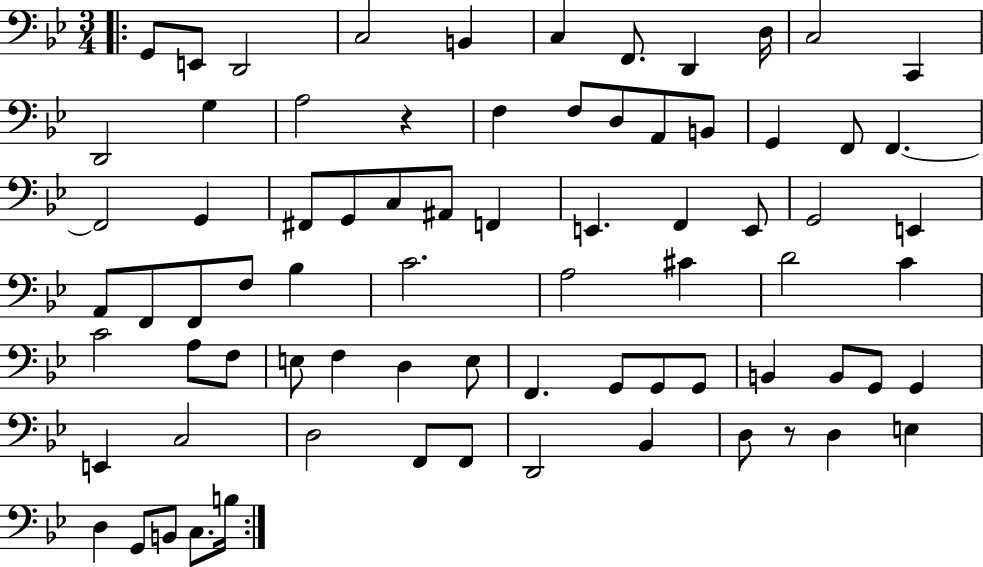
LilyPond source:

{
  \clef bass
  \numericTimeSignature
  \time 3/4
  \key bes \major
  \repeat volta 2 { \bar ".|:" g,8 e,8 d,2 | c2 b,4 | c4 f,8. d,4 d16 | c2 c,4 | \break d,2 g4 | a2 r4 | f4 f8 d8 a,8 b,8 | g,4 f,8 f,4.~ | \break f,2 g,4 | fis,8 g,8 c8 ais,8 f,4 | e,4. f,4 e,8 | g,2 e,4 | \break a,8 f,8 f,8 f8 bes4 | c'2. | a2 cis'4 | d'2 c'4 | \break c'2 a8 f8 | e8 f4 d4 e8 | f,4. g,8 g,8 g,8 | b,4 b,8 g,8 g,4 | \break e,4 c2 | d2 f,8 f,8 | d,2 bes,4 | d8 r8 d4 e4 | \break d4 g,8 b,8 c8. b16 | }
}